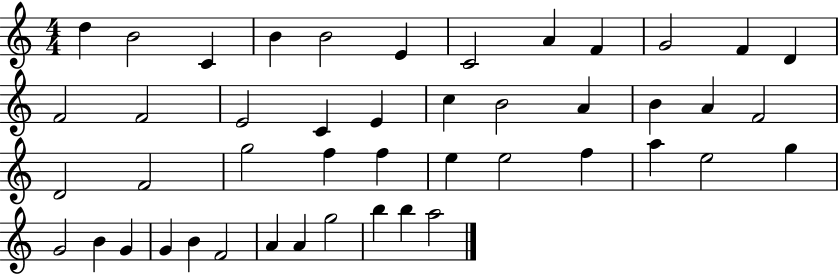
{
  \clef treble
  \numericTimeSignature
  \time 4/4
  \key c \major
  d''4 b'2 c'4 | b'4 b'2 e'4 | c'2 a'4 f'4 | g'2 f'4 d'4 | \break f'2 f'2 | e'2 c'4 e'4 | c''4 b'2 a'4 | b'4 a'4 f'2 | \break d'2 f'2 | g''2 f''4 f''4 | e''4 e''2 f''4 | a''4 e''2 g''4 | \break g'2 b'4 g'4 | g'4 b'4 f'2 | a'4 a'4 g''2 | b''4 b''4 a''2 | \break \bar "|."
}